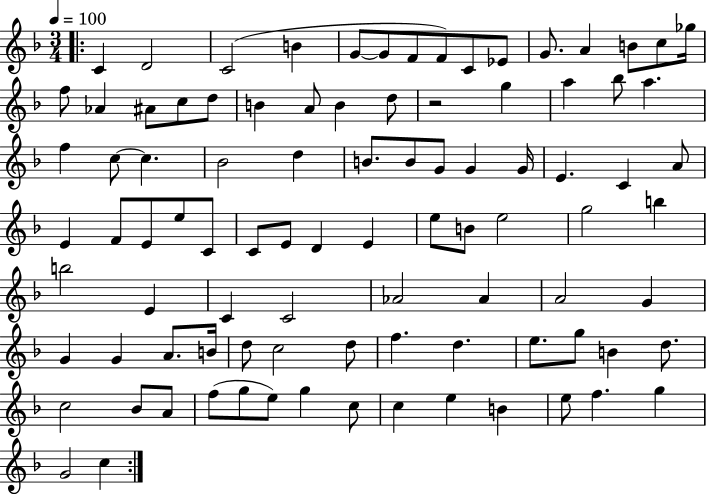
X:1
T:
M:3/4
L:1/8
Q:1/4=100
K:F
|: C2 D4 | (C4 =B2 | G- G F F) C _E | G3/2 A2 =B c _g/2 |
f _A2 ^A c d | =B2 A =B2 d | z4 g2 | a2 b a3 |
f2 c- c3 | B4 d2 | =B3/2 =B G G2 G/2 | E3 C2 A |
E2 F E e C | C E D2 E2 | e =B e4 | g4 =b2 |
=b4 E2 | C2 C4 | _A4 _A2 | A4 G2 |
G2 G2 A3/2 =B/2 | d c4 d | f3 d3 | e3/2 g =B2 d3/2 |
c4 B A | (f g e) g2 c | c2 e2 =B2 | e f3 g2 |
G4 c2 :|